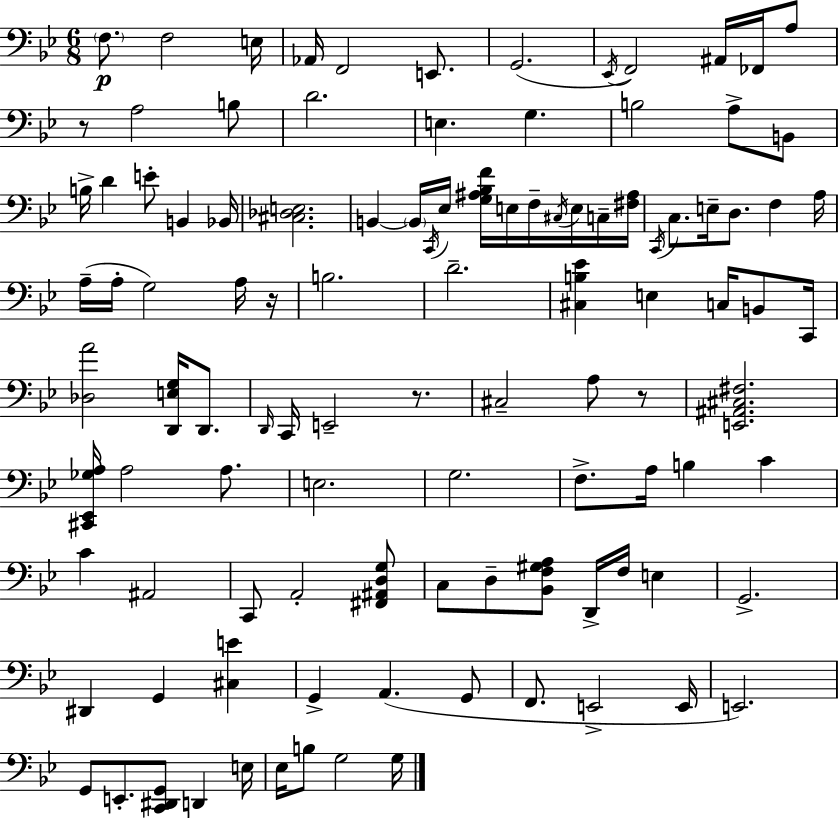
F3/e. F3/h E3/s Ab2/s F2/h E2/e. G2/h. {Eb2/s} F2/h A#2/s Fb2/s A3/e R/e A3/h B3/e D4/h. E3/q. G3/q. B3/h A3/e B2/e B3/s D4/q E4/e B2/q Bb2/s [C#3,Db3,E3]/h. B2/q B2/s {C2/s} Eb3/s [G3,A#3,Bb3,F4]/s E3/s F3/s {C#3/s} E3/s C3/s [F#3,A#3]/s {C2/s} C3/e. E3/s D3/e. F3/q A3/s A3/s A3/s G3/h A3/s R/s B3/h. D4/h. [C#3,B3,Eb4]/q E3/q C3/s B2/e C2/s [Db3,A4]/h [D2,E3,G3]/s D2/e. {D2/s} C2/s E2/h R/e. C#3/h A3/e R/e [E2,A#2,C#3,F#3]/h. [C#2,Eb2,Gb3,A3]/s A3/h A3/e. E3/h. G3/h. F3/e. A3/s B3/q C4/q C4/q A#2/h C2/e A2/h [F#2,A#2,D3,G3]/e C3/e D3/e [Bb2,F3,G#3,A3]/e D2/s F3/s E3/q G2/h. D#2/q G2/q [C#3,E4]/q G2/q A2/q. G2/e F2/e. E2/h E2/s E2/h. G2/e E2/e. [C2,D#2,G2]/e D2/q E3/s Eb3/s B3/e G3/h G3/s